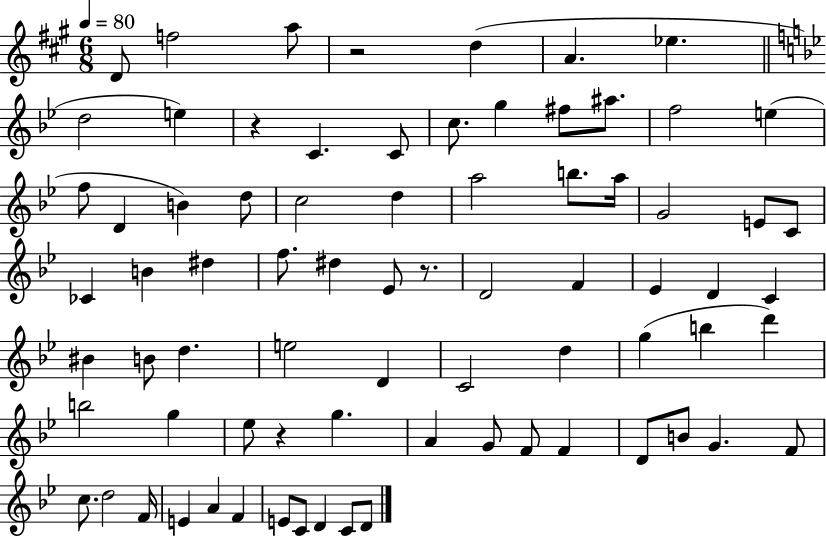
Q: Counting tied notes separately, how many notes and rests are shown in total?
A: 76